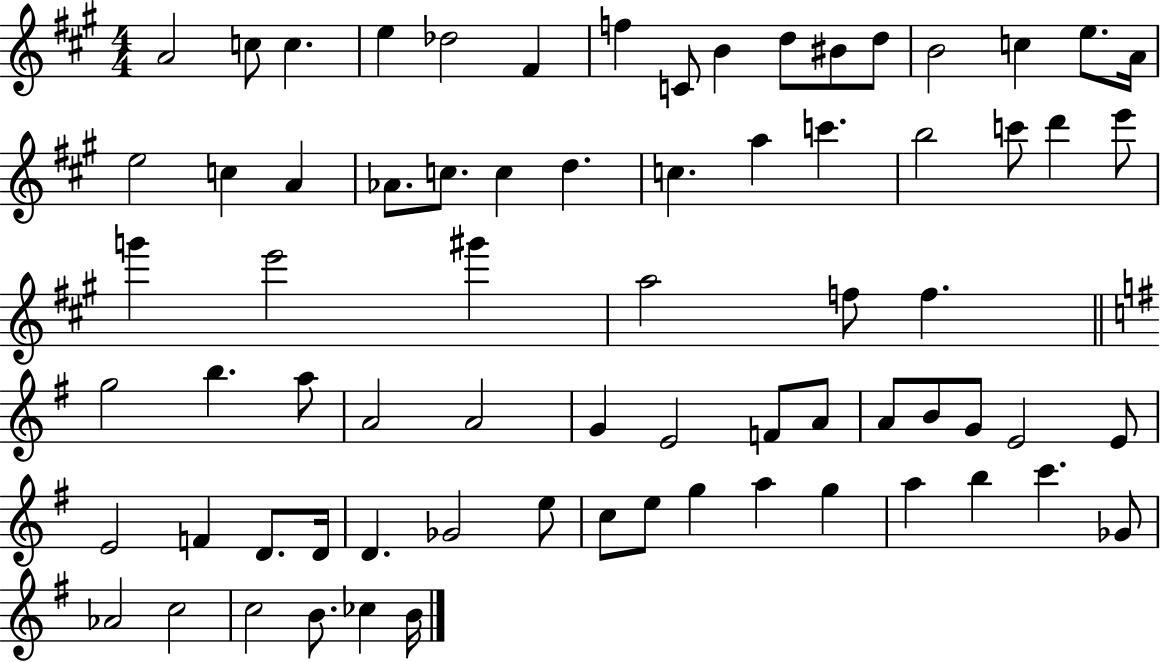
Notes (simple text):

A4/h C5/e C5/q. E5/q Db5/h F#4/q F5/q C4/e B4/q D5/e B#4/e D5/e B4/h C5/q E5/e. A4/s E5/h C5/q A4/q Ab4/e. C5/e. C5/q D5/q. C5/q. A5/q C6/q. B5/h C6/e D6/q E6/e G6/q E6/h G#6/q A5/h F5/e F5/q. G5/h B5/q. A5/e A4/h A4/h G4/q E4/h F4/e A4/e A4/e B4/e G4/e E4/h E4/e E4/h F4/q D4/e. D4/s D4/q. Gb4/h E5/e C5/e E5/e G5/q A5/q G5/q A5/q B5/q C6/q. Gb4/e Ab4/h C5/h C5/h B4/e. Cb5/q B4/s